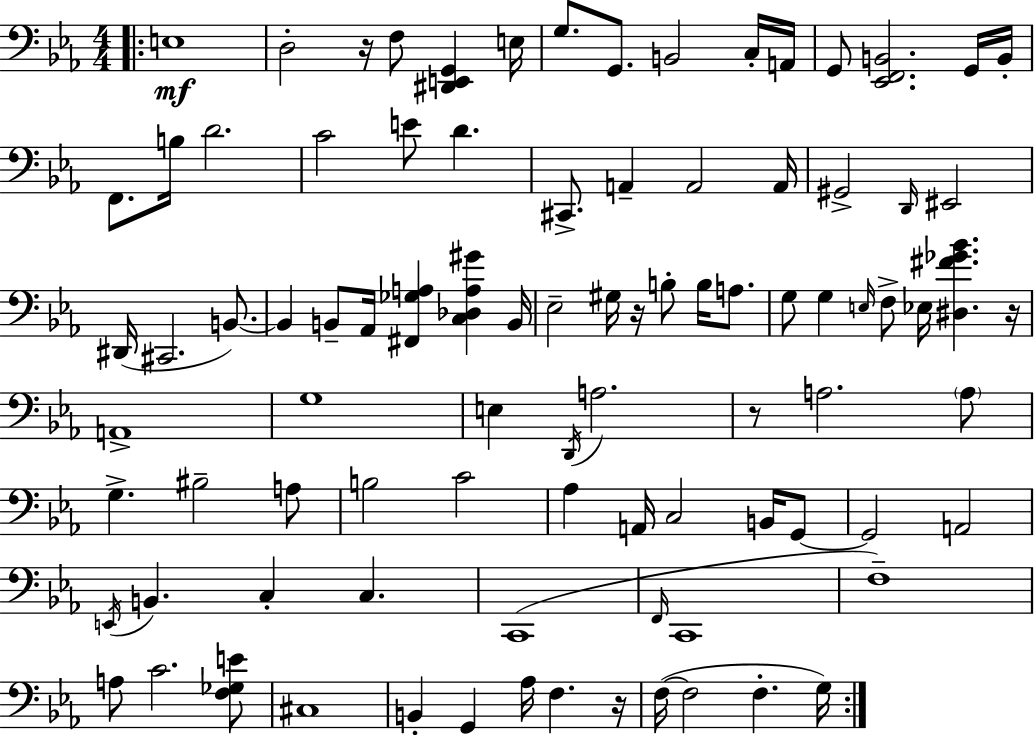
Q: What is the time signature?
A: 4/4